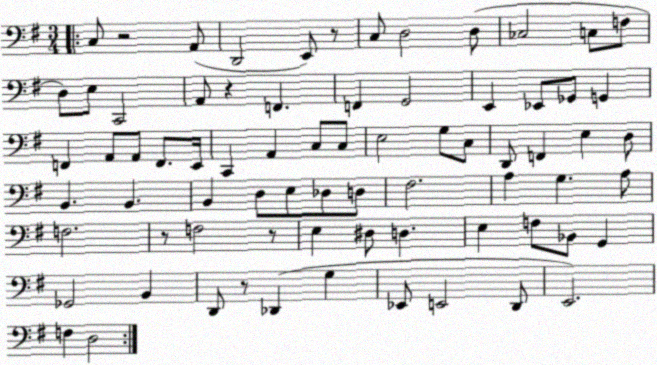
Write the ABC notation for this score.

X:1
T:
M:3/4
L:1/8
K:G clef=bass
|: C, z4 (A,, | D,,4 E,,) z | C, D,4 (D, | _C,4 =C, =F, |
D,) E, C,,4 | A,, z2 =F,,3 | =F,,2 G,,4 | E,,2 _E,, _G,, =G,,2 |
=F,,2 A,, A,, =F,,3/2 E,,/2 | C,,2 A,,2 C, C, | E,4 G, C, | D,, =F,,2 E,2 D, |
B,,3 B,,3 | B,,2 D, E, _D, =D, | F,6 | A,2 G,3 A, |
=F,6 | z =F,4 z | E,2 ^D, =D,3 | E,2 =F, _B,, G,,2 |
_G,,4 B,,2 | D,, z (_D,,2 G,2 | _E,, =E,,4 D,, | E,,6) |
=F,2 D,4 :|